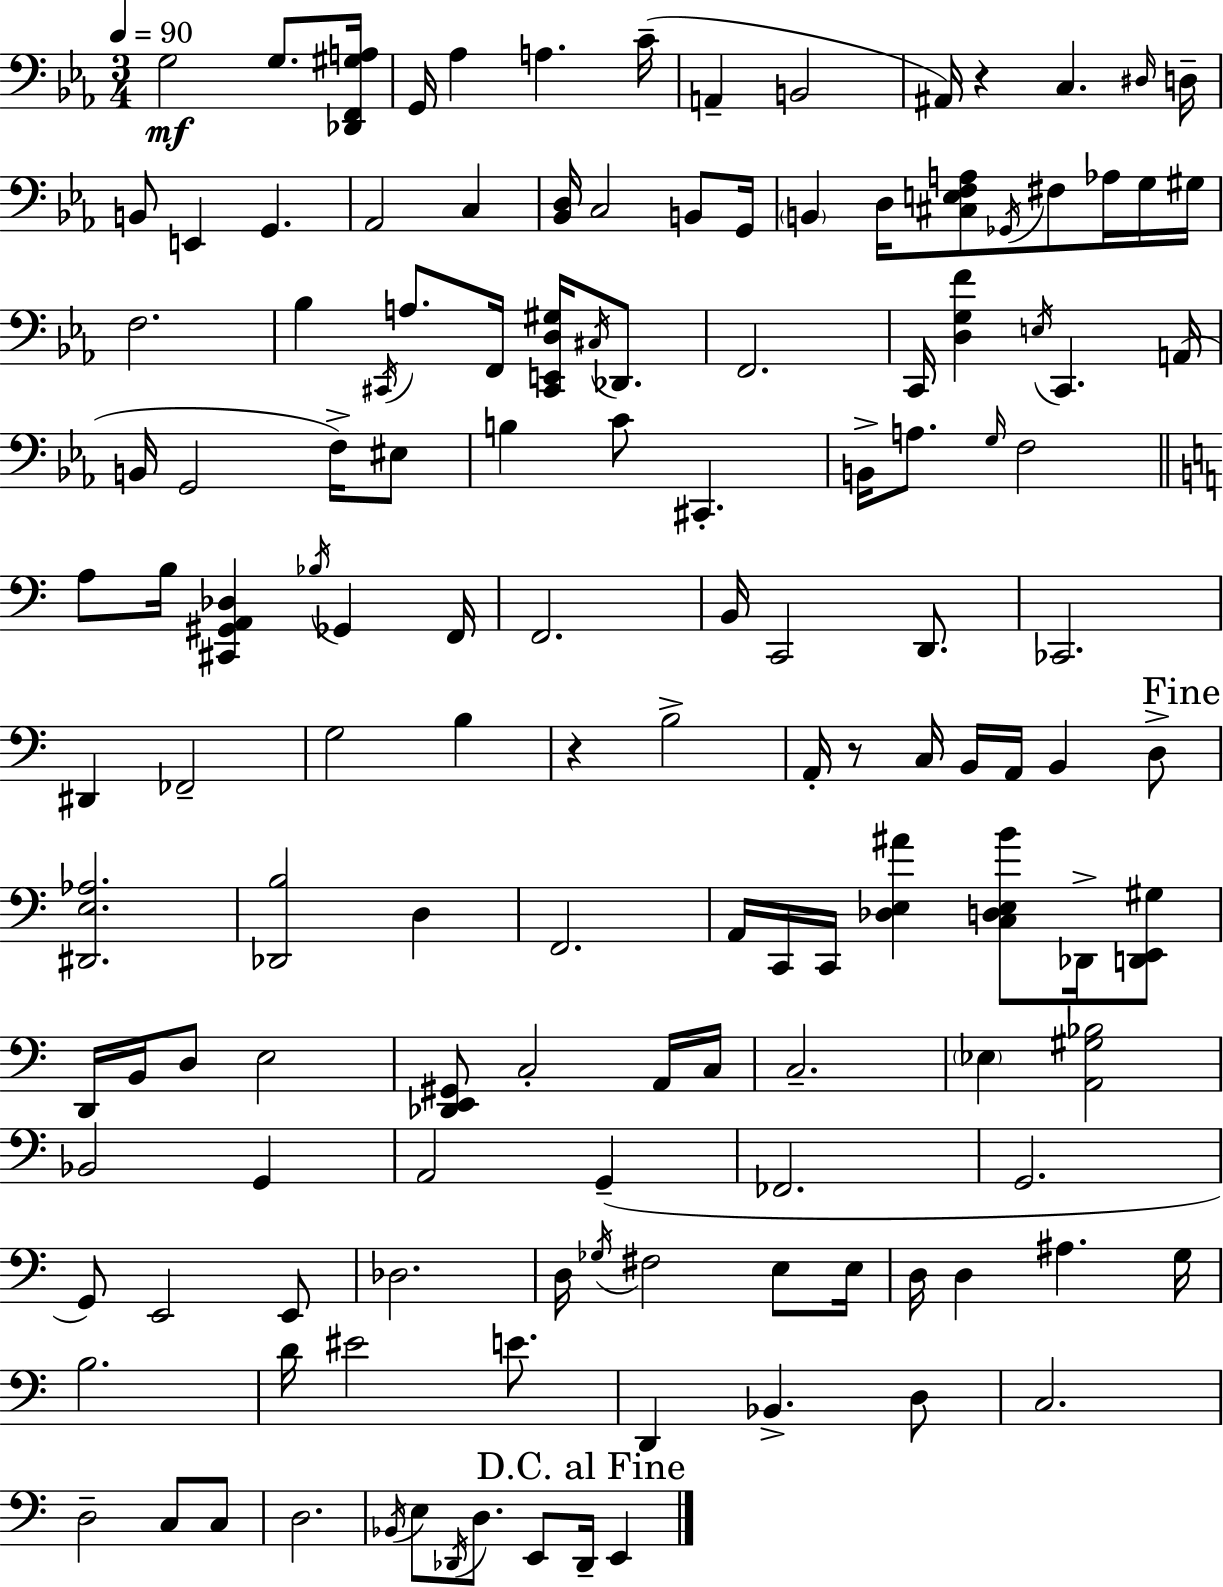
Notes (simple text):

G3/h G3/e. [Db2,F2,G#3,A3]/s G2/s Ab3/q A3/q. C4/s A2/q B2/h A#2/s R/q C3/q. {D#3/s} D3/s B2/e E2/q G2/q. Ab2/h C3/q [Bb2,D3]/s C3/h B2/e G2/s B2/q D3/s [C#3,E3,F3,A3]/e {Gb2/s} F#3/e Ab3/s G3/s G#3/s F3/h. Bb3/q {C#2/s} A3/e. F2/s [C#2,E2,D3,G#3]/s {C#3/s} Db2/e. F2/h. C2/s [D3,G3,F4]/q {E3/s} C2/q. A2/s B2/s G2/h F3/s E#3/e B3/q C4/e C#2/q. B2/s A3/e. {G3/s} F3/h A3/e B3/s [C#2,G#2,A2,Db3]/q {Bb3/s} Gb2/q F2/s F2/h. B2/s C2/h D2/e. Cb2/h. D#2/q Fb2/h G3/h B3/q R/q B3/h A2/s R/e C3/s B2/s A2/s B2/q D3/e [D#2,E3,Ab3]/h. [Db2,B3]/h D3/q F2/h. A2/s C2/s C2/s [Db3,E3,A#4]/q [C3,D3,E3,B4]/e Db2/s [D2,E2,G#3]/e D2/s B2/s D3/e E3/h [Db2,E2,G#2]/e C3/h A2/s C3/s C3/h. Eb3/q [A2,G#3,Bb3]/h Bb2/h G2/q A2/h G2/q Fb2/h. G2/h. G2/e E2/h E2/e Db3/h. D3/s {Gb3/s} F#3/h E3/e E3/s D3/s D3/q A#3/q. G3/s B3/h. D4/s E#4/h E4/e. D2/q Bb2/q. D3/e C3/h. D3/h C3/e C3/e D3/h. {Bb2/s} E3/e {Db2/s} D3/e. E2/e Db2/s E2/q